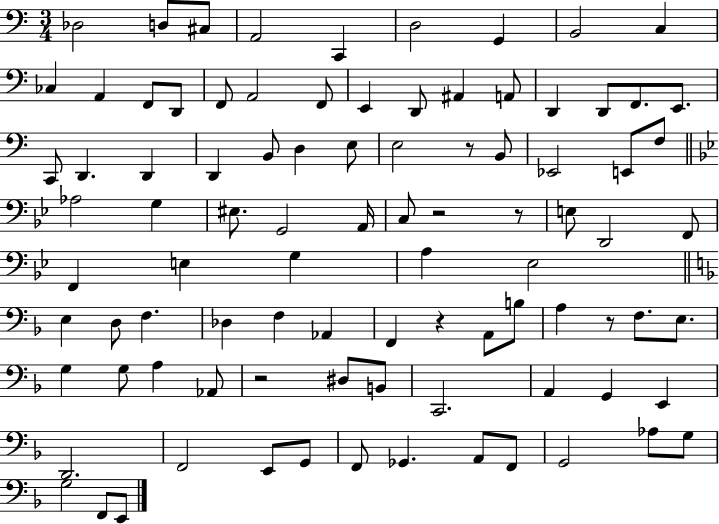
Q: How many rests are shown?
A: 6